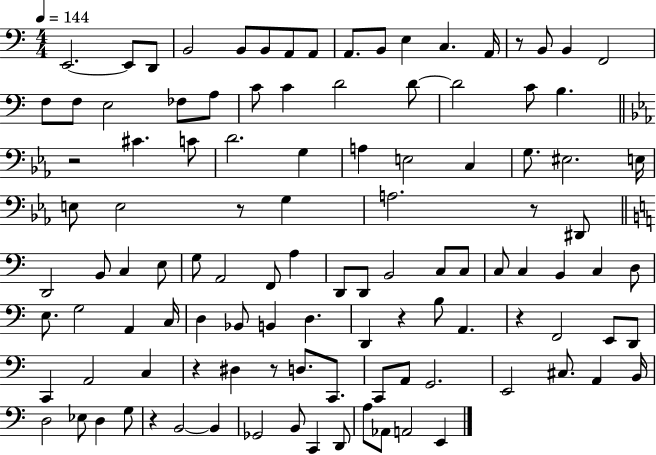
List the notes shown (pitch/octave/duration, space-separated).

E2/h. E2/e D2/e B2/h B2/e B2/e A2/e A2/e A2/e. B2/e E3/q C3/q. A2/s R/e B2/e B2/q F2/h F3/e F3/e E3/h Fb3/e A3/e C4/e C4/q D4/h D4/e D4/h C4/e B3/q. R/h C#4/q. C4/e D4/h. G3/q A3/q E3/h C3/q G3/e. E#3/h. E3/s E3/e E3/h R/e G3/q A3/h. R/e D#2/e D2/h B2/e C3/q E3/e G3/e A2/h F2/e A3/q D2/e D2/e B2/h C3/e C3/e C3/e C3/q B2/q C3/q D3/e E3/e. G3/h A2/q C3/s D3/q Bb2/e B2/q D3/q. D2/q R/q B3/e A2/q. R/q F2/h E2/e D2/e C2/q A2/h C3/q R/q D#3/q R/e D3/e. C2/e. C2/e A2/e G2/h. E2/h C#3/e. A2/q B2/s D3/h Eb3/e D3/q G3/e R/q B2/h B2/q Gb2/h B2/e C2/q D2/e A3/e Ab2/e A2/h E2/q